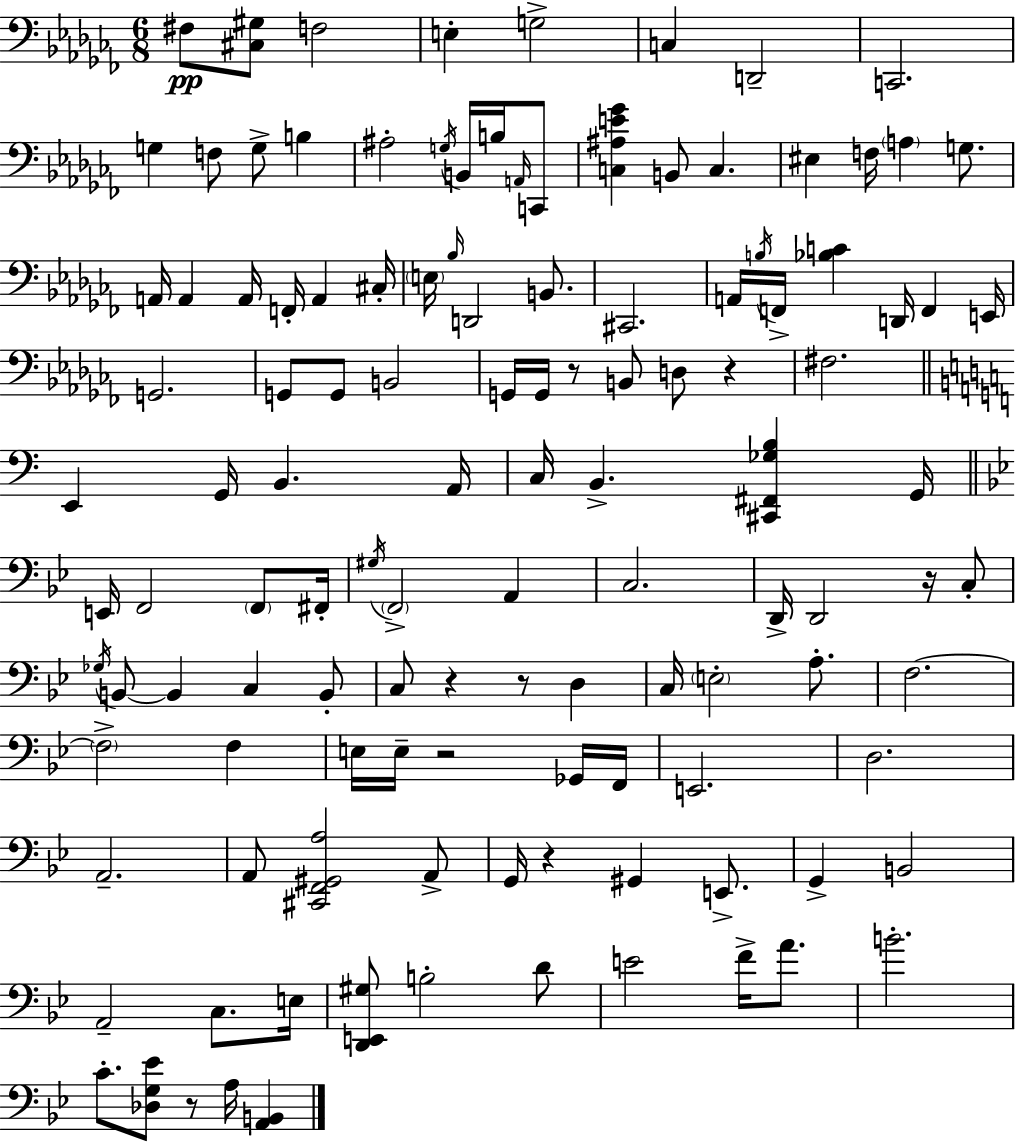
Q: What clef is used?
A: bass